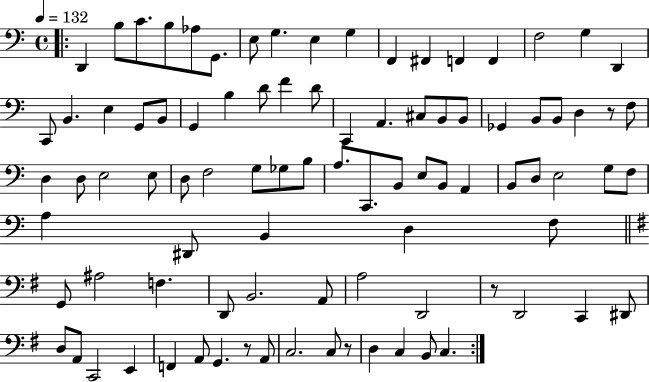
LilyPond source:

{
  \clef bass
  \time 4/4
  \defaultTimeSignature
  \key c \major
  \tempo 4 = 132
  \repeat volta 2 { \bar ".|:" d,4 b8 c'8. b8 aes8 g,8. | e8 g4. e4 g4 | f,4 fis,4 f,4 f,4 | f2 g4 d,4 | \break c,8 b,4. e4 g,8 b,8 | g,4 b4 d'8 f'4 d'8 | c,4 a,4. cis8 b,8 b,8 | ges,4 b,8 b,8 d4 r8 f8 | \break d4 d8 e2 e8 | d8 f2 g8 ges8 b8 | a8. c,8. b,8 e8 b,8 a,4 | b,8 d8 e2 g8 f8 | \break a4 dis,8 b,4 d4 f8 | \bar "||" \break \key g \major g,8 ais2 f4. | d,8 b,2. a,8 | a2 d,2 | r8 d,2 c,4 dis,8 | \break d8 a,8 c,2 e,4 | f,4 a,8 g,4. r8 a,8 | c2. c8 r8 | d4 c4 b,8 c4. | \break }
}